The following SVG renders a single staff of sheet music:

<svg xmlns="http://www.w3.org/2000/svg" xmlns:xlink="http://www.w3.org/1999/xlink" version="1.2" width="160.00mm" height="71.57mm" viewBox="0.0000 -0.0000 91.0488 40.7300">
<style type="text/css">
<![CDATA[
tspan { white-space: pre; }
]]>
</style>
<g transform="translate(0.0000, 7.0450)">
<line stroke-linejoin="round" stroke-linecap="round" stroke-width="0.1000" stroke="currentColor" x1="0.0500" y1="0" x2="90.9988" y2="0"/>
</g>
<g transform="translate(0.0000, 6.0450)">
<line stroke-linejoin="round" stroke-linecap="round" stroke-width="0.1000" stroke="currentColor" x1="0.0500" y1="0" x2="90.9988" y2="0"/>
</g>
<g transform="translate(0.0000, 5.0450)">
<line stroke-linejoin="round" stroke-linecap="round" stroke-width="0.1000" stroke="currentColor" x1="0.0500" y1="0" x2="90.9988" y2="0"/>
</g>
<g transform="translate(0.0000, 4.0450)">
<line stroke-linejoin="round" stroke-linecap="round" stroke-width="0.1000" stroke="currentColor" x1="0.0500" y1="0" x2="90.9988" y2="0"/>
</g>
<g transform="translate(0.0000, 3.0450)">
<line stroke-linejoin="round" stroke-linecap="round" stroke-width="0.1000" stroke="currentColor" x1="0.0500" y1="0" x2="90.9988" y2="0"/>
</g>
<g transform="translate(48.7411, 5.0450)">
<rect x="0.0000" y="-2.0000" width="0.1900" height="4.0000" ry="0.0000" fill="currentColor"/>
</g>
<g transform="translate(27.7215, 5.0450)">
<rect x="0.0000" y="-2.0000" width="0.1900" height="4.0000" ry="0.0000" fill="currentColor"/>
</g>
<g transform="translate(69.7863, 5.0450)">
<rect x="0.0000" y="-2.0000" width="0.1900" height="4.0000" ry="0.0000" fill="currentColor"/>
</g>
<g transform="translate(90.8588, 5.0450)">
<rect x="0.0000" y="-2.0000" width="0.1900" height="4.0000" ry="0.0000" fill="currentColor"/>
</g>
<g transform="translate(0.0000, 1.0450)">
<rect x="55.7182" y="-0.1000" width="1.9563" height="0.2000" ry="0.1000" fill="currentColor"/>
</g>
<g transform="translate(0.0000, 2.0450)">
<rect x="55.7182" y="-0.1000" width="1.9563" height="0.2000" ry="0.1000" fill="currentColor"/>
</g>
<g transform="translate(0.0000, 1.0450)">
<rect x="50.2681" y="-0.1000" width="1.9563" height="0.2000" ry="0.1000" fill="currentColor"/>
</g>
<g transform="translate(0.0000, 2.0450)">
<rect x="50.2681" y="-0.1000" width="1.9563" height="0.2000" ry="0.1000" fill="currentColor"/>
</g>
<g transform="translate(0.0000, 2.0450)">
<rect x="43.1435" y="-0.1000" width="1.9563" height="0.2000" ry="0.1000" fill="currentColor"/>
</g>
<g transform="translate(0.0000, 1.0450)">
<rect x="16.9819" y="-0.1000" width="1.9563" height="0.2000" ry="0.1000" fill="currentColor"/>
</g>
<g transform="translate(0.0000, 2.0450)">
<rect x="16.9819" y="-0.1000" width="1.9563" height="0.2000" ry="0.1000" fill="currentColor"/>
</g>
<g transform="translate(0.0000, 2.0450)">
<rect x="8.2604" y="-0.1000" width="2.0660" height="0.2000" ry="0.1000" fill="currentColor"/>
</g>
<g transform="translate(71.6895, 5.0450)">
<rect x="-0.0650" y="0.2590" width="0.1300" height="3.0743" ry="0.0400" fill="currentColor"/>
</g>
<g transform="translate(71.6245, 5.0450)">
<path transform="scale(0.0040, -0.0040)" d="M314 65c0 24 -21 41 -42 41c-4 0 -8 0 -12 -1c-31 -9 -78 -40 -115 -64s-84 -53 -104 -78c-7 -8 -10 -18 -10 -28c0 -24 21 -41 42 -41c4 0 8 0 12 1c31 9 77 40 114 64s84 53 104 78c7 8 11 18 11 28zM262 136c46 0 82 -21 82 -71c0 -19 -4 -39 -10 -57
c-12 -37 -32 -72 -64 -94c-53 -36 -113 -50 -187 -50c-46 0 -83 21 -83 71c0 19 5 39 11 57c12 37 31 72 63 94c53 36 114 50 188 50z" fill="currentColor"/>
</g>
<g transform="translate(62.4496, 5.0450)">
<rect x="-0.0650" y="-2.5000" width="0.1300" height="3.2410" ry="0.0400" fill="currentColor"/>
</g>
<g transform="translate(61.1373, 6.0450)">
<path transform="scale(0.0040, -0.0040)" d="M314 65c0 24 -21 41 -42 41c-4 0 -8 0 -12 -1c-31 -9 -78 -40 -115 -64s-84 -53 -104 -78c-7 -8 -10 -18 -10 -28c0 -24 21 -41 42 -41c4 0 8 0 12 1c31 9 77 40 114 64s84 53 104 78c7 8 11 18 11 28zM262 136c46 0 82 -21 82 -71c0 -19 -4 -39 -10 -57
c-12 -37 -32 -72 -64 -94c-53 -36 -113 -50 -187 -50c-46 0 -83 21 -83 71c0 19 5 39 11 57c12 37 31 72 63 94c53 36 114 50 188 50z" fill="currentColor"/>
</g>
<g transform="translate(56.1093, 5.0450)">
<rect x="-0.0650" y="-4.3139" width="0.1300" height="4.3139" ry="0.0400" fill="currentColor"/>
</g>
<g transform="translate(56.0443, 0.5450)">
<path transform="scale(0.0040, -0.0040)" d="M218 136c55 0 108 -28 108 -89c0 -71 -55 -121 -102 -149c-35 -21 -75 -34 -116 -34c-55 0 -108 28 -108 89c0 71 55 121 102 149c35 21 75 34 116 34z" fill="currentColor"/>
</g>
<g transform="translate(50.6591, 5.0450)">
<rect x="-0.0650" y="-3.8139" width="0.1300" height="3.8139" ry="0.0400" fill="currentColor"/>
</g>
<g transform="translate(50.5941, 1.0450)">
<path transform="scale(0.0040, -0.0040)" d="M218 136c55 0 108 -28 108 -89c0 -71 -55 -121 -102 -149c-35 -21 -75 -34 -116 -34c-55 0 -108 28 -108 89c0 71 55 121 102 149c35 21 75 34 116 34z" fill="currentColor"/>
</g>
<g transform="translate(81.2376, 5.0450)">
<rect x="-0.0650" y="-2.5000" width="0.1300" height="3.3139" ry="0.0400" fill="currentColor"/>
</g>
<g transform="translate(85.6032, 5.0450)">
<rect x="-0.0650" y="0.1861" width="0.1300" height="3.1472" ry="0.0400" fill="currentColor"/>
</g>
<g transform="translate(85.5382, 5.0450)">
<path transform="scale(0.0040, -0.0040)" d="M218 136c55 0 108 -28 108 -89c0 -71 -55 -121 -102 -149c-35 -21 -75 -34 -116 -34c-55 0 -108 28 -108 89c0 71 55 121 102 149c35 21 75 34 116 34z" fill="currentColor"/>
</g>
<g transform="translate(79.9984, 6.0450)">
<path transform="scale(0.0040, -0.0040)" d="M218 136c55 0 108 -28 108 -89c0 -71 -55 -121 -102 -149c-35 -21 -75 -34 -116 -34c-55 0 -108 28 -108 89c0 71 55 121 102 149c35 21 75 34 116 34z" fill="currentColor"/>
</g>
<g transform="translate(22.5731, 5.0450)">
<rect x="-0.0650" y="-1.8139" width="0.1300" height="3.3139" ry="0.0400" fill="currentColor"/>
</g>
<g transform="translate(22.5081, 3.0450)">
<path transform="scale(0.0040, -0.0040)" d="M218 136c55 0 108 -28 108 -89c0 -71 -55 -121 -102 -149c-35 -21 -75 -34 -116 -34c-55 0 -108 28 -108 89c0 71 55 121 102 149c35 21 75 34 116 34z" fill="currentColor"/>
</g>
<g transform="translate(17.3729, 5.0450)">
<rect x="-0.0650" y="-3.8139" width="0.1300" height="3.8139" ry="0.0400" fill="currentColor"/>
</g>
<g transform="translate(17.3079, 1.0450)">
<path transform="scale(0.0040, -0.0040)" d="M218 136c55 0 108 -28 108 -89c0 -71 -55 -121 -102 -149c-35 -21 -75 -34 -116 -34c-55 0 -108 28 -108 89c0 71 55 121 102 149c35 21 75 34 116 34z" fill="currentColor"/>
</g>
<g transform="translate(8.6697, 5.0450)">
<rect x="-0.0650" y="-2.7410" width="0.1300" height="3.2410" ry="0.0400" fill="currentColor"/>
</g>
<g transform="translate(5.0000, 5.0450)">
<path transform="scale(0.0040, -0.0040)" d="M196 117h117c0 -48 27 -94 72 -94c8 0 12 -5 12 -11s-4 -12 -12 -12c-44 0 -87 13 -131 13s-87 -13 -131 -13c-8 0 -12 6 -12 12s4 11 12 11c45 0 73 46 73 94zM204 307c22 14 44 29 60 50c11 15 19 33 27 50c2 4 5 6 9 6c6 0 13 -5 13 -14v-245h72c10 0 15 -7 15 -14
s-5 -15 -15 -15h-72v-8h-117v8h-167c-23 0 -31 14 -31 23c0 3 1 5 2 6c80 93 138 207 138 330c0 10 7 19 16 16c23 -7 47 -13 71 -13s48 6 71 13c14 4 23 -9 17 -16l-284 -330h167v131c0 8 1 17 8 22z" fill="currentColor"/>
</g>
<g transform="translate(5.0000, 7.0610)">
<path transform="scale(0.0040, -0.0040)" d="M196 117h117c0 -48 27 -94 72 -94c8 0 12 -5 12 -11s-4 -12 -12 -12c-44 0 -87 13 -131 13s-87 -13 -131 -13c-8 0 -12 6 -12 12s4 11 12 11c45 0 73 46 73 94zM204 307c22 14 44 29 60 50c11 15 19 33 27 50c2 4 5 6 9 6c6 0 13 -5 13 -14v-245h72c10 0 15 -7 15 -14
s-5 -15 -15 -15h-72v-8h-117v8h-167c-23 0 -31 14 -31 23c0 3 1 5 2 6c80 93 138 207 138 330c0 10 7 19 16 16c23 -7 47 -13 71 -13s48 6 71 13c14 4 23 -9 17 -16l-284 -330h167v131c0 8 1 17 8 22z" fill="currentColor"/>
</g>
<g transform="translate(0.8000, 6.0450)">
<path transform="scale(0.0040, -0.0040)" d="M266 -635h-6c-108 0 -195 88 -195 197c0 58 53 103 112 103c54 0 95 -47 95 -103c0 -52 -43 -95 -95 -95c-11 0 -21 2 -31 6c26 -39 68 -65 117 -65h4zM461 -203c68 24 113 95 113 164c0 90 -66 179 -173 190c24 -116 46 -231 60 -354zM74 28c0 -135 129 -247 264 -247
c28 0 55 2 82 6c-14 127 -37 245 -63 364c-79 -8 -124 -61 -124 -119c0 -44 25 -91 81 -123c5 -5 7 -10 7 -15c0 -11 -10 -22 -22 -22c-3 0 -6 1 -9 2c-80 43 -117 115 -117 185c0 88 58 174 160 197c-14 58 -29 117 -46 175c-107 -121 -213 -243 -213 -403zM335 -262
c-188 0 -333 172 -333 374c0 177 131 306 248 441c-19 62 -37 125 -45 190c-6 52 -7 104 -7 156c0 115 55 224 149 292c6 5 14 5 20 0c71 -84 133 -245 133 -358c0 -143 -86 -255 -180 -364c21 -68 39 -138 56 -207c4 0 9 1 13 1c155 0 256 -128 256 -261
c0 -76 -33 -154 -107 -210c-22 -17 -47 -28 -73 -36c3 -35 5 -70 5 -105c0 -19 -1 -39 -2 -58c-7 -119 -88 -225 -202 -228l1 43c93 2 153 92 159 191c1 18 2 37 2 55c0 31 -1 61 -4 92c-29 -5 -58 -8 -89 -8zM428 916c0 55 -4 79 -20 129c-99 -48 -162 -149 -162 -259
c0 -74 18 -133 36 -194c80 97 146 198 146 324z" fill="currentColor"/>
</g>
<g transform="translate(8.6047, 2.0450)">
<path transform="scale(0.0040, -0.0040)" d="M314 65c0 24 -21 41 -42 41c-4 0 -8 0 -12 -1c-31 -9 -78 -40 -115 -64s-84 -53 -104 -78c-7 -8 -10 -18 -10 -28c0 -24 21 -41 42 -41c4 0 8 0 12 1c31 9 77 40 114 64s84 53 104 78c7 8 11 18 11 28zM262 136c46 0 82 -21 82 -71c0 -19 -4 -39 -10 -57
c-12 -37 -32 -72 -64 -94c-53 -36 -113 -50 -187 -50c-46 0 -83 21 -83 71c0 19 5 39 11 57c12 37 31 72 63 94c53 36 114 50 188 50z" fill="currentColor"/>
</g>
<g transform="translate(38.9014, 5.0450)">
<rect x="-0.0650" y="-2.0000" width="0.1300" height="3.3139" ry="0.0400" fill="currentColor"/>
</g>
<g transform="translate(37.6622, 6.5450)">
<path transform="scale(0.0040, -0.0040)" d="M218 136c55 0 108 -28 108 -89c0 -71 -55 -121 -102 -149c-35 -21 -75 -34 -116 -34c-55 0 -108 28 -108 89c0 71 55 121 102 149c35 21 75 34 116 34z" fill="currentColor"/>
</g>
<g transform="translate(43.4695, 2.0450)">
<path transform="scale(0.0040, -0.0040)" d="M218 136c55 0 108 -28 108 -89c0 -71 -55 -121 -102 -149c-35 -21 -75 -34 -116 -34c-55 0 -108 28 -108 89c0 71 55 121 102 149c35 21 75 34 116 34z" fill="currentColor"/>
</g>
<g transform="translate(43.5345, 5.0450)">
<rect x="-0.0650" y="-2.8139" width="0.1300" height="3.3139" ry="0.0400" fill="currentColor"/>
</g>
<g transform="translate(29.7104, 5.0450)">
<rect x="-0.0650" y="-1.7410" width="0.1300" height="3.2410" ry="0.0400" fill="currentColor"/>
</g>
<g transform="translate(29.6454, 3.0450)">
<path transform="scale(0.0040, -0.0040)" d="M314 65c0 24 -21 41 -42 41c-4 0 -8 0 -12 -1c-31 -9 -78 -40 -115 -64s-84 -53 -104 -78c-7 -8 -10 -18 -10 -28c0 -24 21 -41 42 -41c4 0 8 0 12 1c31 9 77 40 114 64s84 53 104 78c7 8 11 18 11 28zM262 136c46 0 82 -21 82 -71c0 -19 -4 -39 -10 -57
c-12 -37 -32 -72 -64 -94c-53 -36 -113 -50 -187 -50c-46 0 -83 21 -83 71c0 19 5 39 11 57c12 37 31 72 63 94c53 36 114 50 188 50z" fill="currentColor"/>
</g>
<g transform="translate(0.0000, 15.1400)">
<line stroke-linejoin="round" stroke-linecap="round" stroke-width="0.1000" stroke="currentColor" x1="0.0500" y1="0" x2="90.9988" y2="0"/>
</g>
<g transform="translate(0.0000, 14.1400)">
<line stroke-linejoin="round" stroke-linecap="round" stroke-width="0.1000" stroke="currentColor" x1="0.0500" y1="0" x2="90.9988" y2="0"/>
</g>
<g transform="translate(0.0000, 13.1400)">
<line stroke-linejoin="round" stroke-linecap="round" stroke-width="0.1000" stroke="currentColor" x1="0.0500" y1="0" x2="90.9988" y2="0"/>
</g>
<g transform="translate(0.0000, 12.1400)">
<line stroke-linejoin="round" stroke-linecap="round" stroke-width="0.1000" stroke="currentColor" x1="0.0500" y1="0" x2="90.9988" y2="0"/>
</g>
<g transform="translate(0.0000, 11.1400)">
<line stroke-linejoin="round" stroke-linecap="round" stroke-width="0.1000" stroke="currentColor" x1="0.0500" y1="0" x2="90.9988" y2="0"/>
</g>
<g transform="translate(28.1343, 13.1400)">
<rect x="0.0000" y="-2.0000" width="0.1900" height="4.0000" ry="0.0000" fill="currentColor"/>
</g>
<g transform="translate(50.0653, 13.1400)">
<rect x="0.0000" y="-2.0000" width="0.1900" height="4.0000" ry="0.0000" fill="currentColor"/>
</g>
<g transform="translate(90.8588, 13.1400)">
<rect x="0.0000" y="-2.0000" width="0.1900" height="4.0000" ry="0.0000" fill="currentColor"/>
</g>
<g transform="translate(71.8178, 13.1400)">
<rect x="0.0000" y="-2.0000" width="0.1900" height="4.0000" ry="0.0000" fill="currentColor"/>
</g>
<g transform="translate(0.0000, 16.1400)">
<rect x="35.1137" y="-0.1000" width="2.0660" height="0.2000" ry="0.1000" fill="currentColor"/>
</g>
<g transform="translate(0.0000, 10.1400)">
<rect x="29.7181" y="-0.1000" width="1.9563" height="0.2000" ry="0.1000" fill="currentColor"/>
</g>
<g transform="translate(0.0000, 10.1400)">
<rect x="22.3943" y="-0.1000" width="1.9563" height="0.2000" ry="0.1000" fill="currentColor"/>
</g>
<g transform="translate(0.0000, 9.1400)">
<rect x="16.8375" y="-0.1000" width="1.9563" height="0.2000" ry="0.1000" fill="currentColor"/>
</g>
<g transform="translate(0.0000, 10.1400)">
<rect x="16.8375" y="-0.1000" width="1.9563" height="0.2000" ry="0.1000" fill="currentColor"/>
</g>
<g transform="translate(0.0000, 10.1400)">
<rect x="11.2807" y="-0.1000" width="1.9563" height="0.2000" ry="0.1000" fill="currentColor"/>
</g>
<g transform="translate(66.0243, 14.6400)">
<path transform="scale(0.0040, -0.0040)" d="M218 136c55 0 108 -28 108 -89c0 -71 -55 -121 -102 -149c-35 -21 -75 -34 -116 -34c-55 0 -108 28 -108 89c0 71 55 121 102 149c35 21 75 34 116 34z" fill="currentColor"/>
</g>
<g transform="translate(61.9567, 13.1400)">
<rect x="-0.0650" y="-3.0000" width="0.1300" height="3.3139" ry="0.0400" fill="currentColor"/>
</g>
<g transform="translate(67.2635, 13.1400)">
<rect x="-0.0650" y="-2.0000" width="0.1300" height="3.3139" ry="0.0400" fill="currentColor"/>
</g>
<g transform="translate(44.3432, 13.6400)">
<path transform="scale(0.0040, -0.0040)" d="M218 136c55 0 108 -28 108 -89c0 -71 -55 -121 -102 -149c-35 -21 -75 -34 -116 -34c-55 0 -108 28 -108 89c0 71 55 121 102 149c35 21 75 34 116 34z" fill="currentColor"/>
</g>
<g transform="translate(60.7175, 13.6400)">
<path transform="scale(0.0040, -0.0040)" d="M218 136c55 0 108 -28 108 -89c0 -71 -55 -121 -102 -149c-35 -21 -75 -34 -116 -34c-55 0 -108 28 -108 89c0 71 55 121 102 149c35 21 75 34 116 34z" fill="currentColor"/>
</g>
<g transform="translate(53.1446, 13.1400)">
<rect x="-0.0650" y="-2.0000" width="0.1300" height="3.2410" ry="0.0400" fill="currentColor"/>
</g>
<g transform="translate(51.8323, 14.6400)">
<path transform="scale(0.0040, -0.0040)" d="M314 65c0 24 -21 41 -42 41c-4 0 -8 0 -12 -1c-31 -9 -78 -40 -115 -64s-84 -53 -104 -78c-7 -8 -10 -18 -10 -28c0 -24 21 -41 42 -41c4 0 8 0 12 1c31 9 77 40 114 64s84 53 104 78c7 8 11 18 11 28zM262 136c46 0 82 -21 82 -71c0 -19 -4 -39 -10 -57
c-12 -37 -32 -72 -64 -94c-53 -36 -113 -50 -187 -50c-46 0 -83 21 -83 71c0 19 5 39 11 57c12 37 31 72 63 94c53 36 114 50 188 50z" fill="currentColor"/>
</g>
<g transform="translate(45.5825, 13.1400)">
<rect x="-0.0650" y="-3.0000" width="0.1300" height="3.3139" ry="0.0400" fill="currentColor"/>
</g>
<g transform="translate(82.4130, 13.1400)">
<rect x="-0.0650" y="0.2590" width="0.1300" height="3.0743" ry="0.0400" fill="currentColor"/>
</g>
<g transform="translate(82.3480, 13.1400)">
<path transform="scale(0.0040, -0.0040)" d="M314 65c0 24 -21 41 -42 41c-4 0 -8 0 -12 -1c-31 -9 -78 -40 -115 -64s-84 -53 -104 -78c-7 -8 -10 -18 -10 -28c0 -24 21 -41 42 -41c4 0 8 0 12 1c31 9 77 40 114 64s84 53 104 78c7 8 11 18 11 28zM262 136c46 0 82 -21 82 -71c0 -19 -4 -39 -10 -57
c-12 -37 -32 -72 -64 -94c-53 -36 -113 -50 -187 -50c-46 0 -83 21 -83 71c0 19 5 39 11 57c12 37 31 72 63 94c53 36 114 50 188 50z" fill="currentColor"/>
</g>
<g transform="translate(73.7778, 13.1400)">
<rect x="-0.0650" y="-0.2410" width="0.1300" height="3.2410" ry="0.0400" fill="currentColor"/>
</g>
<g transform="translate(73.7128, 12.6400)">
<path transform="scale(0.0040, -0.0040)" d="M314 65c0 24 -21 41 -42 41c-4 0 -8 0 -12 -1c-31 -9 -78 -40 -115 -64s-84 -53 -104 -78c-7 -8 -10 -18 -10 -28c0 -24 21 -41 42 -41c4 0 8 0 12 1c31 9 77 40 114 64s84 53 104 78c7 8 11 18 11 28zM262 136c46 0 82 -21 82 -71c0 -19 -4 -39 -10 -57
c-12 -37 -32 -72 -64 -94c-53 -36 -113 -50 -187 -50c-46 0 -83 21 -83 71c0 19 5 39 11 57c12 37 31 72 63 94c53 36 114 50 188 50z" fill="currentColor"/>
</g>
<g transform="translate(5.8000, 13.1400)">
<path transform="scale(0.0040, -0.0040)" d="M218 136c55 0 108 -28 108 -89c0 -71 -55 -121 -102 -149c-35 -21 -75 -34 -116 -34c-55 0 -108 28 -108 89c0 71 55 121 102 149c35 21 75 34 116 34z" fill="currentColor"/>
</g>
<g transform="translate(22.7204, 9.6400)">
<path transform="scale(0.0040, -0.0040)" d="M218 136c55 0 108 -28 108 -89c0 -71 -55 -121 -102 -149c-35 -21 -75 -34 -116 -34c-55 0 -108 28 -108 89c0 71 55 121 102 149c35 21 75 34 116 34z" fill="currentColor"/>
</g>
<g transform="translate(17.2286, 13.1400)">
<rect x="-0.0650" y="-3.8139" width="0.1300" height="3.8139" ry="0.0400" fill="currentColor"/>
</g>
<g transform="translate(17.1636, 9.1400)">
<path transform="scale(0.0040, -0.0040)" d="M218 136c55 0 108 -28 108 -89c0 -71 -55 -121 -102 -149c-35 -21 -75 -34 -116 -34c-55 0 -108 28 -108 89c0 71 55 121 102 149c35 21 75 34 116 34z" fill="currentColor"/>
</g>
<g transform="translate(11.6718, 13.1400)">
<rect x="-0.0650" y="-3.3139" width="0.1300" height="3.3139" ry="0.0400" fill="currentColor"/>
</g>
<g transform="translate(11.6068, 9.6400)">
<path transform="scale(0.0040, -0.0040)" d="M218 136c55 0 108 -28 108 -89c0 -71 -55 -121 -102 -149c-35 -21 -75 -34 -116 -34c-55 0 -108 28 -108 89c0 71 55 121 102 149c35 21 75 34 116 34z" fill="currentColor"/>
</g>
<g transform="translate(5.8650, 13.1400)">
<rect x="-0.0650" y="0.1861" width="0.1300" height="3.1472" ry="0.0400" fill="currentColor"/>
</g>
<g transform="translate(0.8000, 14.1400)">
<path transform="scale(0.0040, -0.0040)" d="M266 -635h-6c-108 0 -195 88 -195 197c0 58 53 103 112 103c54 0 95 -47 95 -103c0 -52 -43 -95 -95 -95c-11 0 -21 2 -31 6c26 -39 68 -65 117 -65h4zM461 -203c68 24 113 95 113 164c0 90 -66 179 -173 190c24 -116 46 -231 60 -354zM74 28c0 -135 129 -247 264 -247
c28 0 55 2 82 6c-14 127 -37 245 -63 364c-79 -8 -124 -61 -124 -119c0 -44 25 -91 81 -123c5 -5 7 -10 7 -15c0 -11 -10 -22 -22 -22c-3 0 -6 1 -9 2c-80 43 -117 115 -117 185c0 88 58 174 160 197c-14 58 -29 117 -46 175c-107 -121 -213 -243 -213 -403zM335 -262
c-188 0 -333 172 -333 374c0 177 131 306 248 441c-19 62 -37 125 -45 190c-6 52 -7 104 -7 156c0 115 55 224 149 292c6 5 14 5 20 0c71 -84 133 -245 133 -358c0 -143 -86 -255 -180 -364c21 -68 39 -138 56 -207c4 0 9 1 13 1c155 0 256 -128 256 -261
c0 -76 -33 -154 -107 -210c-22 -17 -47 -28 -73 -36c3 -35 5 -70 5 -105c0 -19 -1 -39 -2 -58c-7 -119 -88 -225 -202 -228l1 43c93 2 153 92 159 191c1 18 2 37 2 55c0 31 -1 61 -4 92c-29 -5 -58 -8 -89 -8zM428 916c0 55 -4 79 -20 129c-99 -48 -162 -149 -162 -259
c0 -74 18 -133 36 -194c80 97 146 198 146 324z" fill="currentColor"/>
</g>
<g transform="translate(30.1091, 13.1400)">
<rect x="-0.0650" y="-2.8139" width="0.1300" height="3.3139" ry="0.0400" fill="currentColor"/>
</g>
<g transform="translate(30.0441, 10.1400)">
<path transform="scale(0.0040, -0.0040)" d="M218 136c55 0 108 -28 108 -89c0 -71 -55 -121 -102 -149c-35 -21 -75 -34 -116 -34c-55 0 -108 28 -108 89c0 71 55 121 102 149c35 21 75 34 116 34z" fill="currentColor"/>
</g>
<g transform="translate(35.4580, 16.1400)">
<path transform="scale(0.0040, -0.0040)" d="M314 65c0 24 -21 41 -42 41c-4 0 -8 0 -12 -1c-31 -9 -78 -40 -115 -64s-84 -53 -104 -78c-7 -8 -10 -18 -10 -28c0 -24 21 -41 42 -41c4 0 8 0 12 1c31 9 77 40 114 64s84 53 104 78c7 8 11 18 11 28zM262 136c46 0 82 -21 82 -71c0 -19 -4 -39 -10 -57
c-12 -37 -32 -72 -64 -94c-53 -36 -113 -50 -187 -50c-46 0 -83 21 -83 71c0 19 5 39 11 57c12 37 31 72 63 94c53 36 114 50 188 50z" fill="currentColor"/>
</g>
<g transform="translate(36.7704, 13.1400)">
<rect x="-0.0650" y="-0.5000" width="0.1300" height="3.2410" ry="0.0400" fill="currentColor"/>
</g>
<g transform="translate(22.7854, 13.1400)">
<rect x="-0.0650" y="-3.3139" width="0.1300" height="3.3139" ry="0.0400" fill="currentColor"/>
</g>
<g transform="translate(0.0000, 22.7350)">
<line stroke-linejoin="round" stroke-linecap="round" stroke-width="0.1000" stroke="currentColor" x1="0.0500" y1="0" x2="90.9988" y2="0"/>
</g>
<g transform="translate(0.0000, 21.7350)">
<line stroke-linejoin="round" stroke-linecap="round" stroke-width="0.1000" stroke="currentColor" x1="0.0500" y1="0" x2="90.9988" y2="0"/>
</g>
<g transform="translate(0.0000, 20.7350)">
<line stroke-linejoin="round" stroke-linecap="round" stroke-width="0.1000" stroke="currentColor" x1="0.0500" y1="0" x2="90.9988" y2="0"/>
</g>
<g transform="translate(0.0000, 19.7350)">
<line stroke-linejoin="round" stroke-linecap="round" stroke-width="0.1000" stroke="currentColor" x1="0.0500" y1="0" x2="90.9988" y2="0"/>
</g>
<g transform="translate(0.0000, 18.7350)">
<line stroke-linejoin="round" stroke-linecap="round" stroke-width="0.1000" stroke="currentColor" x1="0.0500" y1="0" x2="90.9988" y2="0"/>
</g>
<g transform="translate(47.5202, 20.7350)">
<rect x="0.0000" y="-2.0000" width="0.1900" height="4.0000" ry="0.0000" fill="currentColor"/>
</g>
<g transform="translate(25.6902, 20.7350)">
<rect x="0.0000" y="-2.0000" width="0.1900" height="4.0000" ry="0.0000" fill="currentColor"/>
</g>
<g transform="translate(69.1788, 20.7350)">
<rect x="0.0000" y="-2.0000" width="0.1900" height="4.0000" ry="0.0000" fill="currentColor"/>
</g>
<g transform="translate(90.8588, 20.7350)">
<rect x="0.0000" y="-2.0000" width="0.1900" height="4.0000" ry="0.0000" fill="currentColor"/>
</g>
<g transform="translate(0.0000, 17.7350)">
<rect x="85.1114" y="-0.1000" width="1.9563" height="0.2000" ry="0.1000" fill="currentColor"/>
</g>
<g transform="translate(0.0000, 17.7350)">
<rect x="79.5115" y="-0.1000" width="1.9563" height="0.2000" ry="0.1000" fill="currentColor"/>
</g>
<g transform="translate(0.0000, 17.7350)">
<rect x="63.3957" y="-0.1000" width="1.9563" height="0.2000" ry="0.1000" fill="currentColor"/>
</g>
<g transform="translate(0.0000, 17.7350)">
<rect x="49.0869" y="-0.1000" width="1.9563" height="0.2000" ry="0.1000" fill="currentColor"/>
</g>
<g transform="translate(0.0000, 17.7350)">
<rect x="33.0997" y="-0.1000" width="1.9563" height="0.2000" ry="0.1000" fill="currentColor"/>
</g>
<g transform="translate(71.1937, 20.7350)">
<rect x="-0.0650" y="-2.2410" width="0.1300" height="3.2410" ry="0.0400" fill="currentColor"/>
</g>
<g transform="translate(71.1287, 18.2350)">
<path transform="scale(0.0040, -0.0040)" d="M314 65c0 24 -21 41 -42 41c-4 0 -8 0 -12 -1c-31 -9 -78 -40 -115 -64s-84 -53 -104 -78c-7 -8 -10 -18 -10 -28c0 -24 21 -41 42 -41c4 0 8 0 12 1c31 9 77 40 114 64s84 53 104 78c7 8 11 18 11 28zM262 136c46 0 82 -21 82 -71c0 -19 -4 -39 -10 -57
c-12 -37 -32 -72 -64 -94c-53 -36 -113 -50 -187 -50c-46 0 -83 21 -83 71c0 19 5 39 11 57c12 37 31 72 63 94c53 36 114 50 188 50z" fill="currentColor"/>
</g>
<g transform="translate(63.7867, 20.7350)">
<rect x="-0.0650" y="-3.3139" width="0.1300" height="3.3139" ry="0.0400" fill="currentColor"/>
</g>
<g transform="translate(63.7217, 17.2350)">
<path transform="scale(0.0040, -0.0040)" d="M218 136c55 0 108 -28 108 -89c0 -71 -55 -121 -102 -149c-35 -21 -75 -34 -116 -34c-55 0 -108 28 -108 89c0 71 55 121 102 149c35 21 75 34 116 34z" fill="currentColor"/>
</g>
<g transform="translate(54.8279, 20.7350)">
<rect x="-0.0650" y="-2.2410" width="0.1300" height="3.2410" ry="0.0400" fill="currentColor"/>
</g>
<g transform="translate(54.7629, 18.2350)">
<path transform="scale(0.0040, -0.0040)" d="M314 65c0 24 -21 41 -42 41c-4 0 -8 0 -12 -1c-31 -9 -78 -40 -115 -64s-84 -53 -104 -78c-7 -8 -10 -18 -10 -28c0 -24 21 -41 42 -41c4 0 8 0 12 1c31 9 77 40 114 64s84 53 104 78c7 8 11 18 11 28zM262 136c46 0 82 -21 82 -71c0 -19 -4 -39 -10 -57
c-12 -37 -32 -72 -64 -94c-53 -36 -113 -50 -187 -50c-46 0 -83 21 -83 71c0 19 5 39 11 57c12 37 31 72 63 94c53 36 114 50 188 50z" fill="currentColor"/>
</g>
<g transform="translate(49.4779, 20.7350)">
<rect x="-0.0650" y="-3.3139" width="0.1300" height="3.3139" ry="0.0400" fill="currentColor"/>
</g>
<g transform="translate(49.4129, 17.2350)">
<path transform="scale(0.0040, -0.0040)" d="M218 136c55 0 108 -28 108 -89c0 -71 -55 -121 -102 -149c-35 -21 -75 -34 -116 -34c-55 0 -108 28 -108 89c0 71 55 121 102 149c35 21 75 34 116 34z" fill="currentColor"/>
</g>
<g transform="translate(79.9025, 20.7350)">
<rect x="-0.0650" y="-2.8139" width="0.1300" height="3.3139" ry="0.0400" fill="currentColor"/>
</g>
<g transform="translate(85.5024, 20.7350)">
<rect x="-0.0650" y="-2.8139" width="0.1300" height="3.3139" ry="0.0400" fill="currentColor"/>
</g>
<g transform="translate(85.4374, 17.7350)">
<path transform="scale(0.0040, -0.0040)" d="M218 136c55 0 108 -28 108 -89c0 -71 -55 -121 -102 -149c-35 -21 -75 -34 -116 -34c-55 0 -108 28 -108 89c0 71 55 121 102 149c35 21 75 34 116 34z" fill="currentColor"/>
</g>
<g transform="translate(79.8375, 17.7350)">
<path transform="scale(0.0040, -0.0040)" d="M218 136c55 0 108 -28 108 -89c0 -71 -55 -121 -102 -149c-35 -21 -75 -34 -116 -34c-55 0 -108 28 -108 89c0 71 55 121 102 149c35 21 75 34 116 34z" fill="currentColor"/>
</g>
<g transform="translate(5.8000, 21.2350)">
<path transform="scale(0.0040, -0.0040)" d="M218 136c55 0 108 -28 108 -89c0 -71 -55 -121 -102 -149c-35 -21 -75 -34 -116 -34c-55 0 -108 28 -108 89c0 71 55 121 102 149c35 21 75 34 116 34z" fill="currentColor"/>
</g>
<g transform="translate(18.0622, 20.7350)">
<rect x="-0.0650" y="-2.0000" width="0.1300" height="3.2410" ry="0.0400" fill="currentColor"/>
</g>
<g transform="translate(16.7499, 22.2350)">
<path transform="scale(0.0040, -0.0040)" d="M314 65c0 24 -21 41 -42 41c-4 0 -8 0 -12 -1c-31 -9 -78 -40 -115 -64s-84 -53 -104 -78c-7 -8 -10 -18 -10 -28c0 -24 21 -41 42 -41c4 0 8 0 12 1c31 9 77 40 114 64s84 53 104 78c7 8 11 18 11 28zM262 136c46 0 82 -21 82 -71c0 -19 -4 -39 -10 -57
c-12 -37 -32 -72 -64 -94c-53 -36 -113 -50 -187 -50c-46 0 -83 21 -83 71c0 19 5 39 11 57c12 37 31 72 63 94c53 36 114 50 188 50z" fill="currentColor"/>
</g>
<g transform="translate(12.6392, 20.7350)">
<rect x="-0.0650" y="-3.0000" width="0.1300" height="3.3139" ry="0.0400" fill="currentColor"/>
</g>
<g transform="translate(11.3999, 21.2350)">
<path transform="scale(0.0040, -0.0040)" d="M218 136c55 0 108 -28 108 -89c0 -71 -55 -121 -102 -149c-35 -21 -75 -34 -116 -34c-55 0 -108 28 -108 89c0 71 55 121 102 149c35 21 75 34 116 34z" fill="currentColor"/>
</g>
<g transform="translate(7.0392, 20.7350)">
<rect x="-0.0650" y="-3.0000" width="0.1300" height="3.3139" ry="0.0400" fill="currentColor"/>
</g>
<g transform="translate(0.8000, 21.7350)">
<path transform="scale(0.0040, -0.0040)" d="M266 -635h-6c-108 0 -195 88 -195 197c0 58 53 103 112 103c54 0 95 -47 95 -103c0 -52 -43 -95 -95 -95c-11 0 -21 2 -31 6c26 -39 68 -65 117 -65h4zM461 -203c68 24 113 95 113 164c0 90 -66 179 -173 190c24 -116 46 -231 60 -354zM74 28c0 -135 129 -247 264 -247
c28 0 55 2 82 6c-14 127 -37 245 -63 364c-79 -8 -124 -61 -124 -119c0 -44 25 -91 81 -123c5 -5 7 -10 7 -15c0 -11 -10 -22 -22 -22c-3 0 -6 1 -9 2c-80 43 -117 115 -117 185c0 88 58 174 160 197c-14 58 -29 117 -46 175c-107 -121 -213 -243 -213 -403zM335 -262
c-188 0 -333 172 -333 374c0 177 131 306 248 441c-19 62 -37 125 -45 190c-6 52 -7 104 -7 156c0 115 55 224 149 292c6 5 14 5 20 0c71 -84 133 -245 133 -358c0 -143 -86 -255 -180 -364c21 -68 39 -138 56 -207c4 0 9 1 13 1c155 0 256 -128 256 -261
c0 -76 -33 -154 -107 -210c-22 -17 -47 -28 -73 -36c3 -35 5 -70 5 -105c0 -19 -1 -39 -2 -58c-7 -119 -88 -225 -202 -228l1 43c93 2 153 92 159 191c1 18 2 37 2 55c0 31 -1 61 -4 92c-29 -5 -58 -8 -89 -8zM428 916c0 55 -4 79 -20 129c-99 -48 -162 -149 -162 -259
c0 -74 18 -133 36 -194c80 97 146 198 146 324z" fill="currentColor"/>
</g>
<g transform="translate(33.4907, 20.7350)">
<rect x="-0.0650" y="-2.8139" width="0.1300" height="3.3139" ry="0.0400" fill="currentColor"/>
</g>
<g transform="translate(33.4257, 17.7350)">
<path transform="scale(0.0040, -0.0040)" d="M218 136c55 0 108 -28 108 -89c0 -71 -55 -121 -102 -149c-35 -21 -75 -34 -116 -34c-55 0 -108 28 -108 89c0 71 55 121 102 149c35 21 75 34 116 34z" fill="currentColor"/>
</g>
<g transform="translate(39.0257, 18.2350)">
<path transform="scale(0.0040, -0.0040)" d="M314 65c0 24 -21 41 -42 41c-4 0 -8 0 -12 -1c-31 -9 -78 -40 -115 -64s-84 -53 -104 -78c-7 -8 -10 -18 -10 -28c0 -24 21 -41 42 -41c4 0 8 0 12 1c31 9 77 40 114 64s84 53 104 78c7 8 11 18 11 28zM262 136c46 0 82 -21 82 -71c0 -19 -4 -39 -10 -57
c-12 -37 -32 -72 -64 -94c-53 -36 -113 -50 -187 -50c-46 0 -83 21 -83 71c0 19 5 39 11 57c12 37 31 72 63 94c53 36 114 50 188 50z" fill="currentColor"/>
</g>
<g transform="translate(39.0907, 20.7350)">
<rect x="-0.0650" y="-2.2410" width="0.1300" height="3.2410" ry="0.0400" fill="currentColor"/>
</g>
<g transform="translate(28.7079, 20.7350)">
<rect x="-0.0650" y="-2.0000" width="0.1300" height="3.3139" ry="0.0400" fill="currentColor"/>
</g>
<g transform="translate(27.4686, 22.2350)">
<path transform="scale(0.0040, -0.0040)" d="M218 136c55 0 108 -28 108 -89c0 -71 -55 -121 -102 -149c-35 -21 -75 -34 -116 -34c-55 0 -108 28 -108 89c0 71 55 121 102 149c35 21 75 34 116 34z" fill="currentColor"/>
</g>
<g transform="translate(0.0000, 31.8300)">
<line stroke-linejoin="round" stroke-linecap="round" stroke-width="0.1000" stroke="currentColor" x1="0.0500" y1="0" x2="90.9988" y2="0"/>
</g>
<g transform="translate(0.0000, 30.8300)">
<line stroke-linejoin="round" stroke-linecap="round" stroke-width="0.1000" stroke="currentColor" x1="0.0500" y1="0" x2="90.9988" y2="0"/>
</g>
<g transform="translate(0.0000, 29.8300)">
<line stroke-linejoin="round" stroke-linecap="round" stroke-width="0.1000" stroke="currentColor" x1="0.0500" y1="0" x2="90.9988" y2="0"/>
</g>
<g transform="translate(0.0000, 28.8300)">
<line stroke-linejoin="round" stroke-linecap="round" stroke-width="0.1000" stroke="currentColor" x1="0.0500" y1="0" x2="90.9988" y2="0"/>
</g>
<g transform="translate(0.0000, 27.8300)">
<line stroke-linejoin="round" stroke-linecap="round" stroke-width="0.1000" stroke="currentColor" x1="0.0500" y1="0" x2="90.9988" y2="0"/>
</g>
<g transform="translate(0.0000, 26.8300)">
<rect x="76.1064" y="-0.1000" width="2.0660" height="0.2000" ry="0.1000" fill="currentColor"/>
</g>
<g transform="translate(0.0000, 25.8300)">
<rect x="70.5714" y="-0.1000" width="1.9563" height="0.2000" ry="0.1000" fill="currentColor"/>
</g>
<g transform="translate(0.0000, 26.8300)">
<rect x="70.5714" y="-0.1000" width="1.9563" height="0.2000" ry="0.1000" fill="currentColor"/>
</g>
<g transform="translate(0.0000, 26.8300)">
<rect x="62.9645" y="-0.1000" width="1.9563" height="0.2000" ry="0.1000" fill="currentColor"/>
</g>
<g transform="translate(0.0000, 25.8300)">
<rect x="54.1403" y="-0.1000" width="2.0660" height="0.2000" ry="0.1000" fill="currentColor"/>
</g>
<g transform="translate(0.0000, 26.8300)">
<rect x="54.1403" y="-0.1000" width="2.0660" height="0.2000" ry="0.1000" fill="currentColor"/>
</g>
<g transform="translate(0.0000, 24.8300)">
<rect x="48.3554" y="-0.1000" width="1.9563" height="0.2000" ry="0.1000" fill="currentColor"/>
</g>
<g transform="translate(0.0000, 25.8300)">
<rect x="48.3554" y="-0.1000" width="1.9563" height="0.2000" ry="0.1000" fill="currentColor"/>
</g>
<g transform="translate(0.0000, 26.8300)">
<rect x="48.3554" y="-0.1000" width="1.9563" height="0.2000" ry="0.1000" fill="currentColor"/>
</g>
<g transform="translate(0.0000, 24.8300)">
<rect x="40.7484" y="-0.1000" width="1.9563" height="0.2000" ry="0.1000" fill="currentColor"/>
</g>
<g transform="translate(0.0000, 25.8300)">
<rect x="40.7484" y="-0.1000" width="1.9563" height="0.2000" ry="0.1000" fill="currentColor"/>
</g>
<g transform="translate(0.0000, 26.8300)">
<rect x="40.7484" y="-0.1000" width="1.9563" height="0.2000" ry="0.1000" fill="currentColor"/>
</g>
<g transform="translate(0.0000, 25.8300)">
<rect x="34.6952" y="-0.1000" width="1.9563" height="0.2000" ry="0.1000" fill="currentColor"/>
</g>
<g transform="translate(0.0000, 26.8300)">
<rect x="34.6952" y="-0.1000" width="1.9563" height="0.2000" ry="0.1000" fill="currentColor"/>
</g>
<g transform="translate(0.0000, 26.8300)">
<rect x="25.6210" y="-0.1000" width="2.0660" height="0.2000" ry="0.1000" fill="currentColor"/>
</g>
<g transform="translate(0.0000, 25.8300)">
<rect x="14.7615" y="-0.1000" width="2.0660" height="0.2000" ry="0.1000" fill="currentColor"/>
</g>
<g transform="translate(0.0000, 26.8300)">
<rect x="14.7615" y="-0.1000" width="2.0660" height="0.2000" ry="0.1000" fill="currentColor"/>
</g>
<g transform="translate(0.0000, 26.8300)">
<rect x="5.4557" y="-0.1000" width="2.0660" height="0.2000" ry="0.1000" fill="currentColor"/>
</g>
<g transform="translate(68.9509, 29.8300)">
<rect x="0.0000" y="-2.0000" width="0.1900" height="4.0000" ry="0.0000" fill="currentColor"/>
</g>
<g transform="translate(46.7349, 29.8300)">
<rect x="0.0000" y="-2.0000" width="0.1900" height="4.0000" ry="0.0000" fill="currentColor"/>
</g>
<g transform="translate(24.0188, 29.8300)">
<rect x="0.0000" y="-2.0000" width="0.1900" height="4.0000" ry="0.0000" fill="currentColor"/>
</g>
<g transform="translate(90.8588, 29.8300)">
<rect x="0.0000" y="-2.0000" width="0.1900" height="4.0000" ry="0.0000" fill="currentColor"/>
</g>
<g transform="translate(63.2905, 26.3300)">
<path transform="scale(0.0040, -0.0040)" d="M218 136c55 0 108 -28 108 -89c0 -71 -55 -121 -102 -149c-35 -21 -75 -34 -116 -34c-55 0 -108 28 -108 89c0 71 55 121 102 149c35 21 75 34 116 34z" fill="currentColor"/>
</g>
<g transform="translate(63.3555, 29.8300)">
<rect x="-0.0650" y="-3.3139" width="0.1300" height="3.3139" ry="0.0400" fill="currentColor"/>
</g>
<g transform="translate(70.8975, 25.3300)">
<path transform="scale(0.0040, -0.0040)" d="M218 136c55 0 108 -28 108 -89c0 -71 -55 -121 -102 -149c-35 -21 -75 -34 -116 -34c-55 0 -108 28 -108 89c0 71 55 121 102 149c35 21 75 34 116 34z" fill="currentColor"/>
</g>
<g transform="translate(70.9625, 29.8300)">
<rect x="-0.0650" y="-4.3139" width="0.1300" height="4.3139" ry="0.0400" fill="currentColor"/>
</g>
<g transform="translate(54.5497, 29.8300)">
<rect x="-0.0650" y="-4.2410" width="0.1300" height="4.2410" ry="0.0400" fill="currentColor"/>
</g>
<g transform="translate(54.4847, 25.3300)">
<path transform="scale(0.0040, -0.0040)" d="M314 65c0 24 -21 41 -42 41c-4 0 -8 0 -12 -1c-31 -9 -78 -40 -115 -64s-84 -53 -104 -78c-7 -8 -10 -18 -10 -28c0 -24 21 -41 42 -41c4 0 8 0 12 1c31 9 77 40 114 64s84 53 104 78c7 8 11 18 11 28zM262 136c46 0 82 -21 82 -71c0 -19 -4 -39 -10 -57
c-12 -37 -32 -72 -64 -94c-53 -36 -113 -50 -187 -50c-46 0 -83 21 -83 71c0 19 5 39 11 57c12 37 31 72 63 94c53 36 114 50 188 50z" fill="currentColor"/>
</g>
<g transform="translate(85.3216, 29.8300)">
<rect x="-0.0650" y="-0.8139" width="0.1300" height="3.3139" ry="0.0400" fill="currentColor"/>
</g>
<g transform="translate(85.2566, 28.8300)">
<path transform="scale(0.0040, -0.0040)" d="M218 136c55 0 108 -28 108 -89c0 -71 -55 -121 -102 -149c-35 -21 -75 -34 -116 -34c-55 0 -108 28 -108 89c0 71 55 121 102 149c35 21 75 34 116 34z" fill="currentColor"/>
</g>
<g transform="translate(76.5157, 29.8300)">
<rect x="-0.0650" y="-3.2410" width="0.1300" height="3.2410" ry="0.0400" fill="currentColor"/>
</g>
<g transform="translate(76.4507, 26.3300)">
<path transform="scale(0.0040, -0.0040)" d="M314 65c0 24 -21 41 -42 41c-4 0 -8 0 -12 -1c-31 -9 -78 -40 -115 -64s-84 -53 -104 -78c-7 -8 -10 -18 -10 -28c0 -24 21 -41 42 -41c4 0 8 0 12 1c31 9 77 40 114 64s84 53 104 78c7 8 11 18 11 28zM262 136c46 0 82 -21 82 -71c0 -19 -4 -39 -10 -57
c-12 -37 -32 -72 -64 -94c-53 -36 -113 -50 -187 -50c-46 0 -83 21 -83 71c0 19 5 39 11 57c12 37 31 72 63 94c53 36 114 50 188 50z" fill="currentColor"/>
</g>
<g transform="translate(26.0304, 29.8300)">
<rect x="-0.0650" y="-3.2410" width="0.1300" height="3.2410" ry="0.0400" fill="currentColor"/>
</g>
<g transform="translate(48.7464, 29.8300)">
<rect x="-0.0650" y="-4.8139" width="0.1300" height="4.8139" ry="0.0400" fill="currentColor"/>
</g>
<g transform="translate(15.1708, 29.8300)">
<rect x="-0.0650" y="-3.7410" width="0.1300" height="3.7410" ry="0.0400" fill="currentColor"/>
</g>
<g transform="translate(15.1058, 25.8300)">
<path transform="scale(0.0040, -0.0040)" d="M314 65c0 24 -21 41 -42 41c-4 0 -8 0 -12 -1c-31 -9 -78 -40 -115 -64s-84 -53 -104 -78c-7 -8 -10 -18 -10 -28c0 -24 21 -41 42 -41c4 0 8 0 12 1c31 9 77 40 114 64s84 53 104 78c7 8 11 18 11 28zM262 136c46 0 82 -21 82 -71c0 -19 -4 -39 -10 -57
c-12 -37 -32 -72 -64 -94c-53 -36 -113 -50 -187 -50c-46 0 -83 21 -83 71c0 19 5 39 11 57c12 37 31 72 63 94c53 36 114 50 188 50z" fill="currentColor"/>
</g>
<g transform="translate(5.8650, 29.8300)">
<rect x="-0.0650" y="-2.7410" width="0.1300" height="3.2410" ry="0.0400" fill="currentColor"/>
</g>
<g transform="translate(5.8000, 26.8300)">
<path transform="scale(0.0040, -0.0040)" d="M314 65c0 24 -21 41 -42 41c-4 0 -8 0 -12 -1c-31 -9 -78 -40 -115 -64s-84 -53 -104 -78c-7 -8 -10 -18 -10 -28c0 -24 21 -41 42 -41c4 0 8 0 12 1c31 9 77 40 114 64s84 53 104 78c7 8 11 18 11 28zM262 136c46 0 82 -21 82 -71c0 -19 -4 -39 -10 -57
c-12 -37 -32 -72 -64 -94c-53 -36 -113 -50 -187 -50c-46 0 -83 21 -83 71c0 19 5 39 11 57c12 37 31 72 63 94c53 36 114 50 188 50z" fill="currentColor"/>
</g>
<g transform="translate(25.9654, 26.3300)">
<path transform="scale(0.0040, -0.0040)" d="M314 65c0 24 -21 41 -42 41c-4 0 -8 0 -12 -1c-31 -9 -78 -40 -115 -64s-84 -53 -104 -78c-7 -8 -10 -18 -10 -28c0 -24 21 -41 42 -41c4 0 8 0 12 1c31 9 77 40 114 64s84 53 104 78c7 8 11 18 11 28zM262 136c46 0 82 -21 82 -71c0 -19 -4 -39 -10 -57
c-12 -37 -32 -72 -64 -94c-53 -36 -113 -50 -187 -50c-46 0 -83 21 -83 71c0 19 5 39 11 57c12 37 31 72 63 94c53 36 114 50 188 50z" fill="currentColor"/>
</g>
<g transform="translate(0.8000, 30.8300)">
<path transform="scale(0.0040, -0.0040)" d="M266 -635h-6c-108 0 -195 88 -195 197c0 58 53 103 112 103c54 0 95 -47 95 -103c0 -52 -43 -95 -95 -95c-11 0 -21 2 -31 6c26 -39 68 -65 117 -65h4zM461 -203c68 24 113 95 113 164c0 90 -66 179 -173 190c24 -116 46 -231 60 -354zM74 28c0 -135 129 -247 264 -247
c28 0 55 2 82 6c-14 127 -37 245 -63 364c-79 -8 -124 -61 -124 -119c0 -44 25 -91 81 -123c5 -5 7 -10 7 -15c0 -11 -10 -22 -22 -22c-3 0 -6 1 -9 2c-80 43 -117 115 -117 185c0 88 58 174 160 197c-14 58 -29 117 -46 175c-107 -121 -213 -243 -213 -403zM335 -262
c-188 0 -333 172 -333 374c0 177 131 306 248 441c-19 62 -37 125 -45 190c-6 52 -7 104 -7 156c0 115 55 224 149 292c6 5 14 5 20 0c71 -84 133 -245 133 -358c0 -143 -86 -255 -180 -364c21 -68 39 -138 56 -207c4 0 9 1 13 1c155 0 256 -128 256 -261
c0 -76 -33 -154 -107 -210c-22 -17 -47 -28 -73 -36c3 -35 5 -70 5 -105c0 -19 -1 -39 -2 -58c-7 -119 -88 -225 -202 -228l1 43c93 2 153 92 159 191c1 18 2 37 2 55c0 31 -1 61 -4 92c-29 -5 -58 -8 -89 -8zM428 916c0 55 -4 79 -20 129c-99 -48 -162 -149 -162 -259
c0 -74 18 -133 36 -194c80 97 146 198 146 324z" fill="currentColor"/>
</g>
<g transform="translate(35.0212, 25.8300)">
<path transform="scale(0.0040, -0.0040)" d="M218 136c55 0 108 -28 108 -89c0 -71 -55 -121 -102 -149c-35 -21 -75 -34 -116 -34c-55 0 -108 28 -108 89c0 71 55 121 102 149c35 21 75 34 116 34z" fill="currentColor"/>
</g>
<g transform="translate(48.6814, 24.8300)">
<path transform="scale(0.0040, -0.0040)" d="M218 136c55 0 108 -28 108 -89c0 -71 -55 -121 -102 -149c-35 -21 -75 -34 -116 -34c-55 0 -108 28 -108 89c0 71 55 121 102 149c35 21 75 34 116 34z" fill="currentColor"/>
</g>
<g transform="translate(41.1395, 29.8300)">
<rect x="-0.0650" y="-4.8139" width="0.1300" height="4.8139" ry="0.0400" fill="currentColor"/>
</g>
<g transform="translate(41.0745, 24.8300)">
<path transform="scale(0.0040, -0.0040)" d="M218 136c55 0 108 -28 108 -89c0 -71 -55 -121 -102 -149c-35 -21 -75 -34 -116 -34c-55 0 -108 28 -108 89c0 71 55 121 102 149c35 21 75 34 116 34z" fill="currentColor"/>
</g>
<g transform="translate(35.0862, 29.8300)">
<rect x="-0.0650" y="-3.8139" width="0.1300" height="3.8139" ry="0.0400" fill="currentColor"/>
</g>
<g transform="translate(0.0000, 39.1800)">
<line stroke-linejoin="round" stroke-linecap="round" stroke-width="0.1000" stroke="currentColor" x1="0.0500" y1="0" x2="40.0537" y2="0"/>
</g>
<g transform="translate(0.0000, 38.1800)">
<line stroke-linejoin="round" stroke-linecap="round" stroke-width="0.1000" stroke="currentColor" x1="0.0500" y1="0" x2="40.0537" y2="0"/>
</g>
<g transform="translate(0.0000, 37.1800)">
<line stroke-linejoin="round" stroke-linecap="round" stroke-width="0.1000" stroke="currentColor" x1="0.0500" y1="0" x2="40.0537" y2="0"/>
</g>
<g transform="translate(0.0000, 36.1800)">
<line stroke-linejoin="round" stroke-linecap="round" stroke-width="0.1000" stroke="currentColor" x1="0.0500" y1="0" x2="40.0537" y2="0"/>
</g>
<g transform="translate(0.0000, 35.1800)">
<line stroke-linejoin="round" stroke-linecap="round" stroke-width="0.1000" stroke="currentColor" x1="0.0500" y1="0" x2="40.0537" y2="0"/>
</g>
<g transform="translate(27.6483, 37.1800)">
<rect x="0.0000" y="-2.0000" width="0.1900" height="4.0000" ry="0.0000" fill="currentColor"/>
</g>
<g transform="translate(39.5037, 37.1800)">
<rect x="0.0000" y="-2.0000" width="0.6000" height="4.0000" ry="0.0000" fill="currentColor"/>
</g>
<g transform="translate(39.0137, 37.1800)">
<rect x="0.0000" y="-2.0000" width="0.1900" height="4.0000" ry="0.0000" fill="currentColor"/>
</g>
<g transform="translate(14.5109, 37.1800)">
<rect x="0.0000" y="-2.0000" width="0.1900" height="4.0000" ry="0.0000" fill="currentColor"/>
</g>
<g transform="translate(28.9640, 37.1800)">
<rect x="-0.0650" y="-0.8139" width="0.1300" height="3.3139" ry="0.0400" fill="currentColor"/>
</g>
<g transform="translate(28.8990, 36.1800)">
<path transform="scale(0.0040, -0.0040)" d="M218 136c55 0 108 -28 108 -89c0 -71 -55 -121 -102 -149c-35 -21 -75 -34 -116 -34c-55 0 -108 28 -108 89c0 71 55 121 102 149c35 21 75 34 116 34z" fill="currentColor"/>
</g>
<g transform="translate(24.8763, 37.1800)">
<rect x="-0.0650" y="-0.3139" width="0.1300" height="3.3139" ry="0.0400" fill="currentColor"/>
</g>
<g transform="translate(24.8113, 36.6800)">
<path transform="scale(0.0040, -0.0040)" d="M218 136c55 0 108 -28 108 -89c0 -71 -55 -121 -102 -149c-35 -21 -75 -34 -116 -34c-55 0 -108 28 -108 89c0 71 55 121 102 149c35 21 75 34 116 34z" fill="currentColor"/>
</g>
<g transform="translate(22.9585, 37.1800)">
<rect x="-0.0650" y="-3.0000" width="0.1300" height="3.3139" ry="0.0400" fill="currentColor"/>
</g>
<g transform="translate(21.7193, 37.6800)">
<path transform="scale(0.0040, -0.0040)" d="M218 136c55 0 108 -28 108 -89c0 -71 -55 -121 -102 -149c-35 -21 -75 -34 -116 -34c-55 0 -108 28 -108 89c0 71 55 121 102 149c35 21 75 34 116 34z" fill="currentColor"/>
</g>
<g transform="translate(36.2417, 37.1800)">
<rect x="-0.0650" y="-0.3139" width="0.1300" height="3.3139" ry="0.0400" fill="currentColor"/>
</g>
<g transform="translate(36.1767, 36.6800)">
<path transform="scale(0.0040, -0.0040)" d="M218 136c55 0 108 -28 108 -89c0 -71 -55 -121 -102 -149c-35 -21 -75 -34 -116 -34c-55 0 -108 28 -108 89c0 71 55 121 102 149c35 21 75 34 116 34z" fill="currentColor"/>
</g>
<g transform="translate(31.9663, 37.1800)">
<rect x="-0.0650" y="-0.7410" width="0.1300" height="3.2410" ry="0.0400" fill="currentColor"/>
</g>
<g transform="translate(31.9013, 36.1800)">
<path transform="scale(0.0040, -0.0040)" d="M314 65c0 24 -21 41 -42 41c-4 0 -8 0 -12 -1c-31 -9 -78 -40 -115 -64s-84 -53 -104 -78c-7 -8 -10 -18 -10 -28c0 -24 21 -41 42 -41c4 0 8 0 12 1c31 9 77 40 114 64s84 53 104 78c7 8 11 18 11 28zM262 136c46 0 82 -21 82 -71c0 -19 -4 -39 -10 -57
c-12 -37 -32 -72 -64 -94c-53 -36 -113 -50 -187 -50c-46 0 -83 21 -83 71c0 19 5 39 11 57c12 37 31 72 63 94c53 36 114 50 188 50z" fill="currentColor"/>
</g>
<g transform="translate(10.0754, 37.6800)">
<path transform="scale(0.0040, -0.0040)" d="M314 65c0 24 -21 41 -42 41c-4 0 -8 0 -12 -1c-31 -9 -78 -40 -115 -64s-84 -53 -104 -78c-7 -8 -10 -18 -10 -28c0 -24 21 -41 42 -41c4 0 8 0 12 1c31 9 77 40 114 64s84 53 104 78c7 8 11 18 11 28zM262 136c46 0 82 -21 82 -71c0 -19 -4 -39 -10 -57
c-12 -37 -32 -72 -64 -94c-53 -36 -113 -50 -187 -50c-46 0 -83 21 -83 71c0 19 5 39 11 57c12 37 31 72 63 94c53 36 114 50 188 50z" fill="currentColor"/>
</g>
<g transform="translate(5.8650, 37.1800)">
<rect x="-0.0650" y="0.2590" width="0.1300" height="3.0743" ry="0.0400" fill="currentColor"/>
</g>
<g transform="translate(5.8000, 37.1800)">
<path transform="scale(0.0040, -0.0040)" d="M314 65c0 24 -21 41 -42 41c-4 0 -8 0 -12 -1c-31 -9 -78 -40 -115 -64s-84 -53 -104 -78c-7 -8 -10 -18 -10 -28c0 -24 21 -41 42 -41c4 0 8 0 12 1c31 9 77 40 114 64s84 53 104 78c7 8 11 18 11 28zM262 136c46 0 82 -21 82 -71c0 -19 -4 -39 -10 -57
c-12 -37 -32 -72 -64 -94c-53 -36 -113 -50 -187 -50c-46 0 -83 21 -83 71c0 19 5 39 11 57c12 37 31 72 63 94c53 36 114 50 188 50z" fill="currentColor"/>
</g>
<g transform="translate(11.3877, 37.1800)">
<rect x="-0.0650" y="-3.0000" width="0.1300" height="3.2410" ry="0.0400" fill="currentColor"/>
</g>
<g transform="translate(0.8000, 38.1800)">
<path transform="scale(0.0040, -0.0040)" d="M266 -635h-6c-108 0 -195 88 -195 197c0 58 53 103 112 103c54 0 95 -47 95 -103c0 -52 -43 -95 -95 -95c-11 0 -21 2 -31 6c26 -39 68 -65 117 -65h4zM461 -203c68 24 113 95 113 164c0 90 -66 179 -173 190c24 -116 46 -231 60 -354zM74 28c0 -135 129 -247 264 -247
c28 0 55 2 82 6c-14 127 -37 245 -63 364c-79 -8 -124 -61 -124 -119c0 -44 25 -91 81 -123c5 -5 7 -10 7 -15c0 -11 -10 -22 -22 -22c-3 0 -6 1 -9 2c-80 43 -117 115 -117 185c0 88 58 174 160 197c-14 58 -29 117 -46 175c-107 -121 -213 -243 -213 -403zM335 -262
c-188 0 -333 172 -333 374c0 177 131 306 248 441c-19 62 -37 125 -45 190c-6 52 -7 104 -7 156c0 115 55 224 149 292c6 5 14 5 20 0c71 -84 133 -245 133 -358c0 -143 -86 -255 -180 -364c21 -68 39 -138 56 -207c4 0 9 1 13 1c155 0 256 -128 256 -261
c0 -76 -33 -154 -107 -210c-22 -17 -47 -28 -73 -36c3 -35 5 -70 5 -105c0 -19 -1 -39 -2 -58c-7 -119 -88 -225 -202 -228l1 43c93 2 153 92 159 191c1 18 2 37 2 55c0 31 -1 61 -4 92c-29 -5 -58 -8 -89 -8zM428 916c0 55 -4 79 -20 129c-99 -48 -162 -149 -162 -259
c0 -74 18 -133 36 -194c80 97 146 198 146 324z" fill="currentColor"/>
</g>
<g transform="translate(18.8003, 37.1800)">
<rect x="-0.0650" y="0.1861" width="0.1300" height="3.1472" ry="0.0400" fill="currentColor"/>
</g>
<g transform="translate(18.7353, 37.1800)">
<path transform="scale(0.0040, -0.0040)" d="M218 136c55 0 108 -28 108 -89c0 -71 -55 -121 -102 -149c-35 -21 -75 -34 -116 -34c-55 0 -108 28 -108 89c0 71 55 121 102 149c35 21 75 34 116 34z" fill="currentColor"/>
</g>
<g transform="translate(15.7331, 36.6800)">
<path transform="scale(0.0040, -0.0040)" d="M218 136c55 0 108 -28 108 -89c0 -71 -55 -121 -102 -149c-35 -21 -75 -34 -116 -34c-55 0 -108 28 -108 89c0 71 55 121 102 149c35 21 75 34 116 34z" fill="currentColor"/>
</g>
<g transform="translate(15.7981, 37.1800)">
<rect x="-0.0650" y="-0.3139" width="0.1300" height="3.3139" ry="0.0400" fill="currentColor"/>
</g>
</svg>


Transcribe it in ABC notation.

X:1
T:
M:4/4
L:1/8
K:C
a4 c'2 f2 | f4 F2 a2 | c'2 d'2 G4 | B4 G2 B2 |
B2 b2 c'2 b2 | a2 C4 A2 | F4 A2 F2 | c4 B4 |
A2 A2 F4 | F2 a2 g4 | b2 g4 b2 | g4 a2 a2 |
a4 c'4 | b4 c'2 e'2 | e'2 d'4 b2 | d'2 b4 d2 |
B4 A4 | c2 B2 A2 c2 | d2 d4 c2 |]